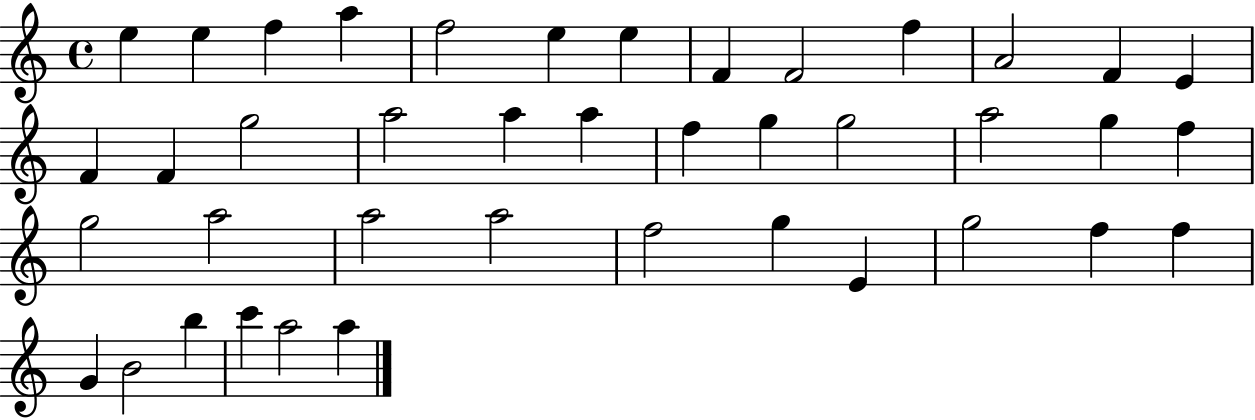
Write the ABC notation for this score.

X:1
T:
M:C
L:1/8
K:C
e2 e2 f2 a2 | f4 e2 e2 | F2 F4 f2 | A4 F2 E2 |
F2 F2 g4 | a4 a2 a2 | f2 g2 g4 | a4 g2 f2 |
g4 a4 | a4 a4 | f4 g2 E2 | g4 f2 f2 |
G2 B4 b2 | c'2 a4 a2 |]